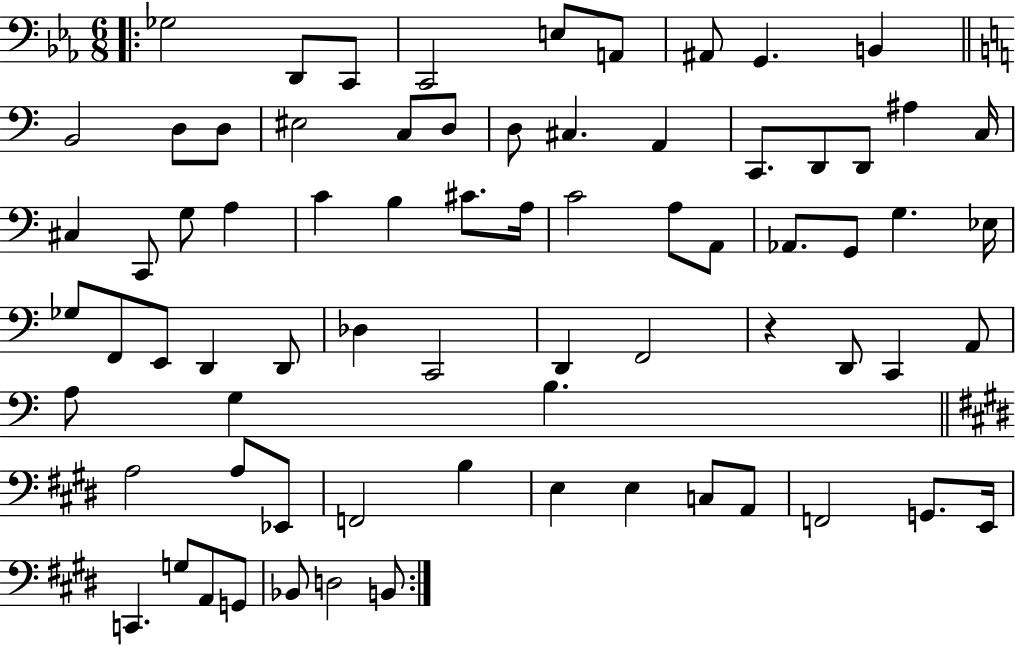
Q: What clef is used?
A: bass